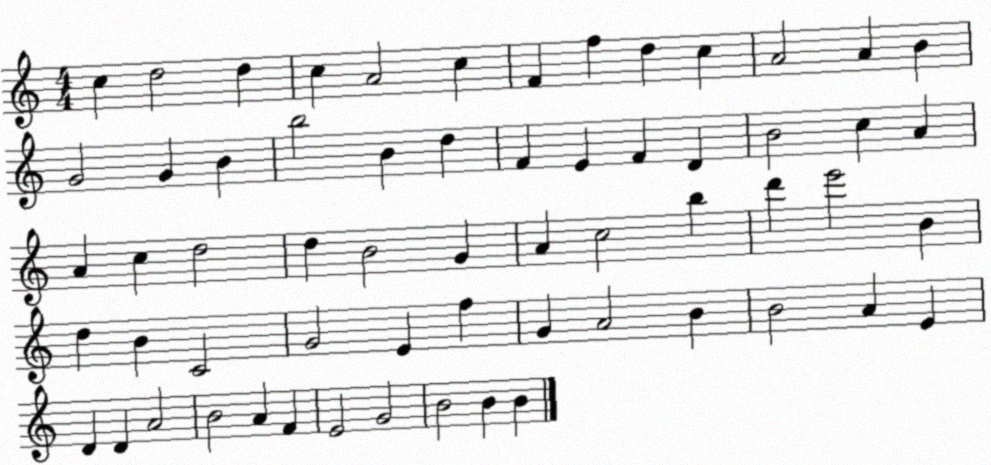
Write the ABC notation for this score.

X:1
T:
M:4/4
L:1/8
K:C
c2 d4 d2 | c2 A4 c2 | F2 f2 d2 c2 | A4 A2 B2 |
G4 G2 B2 | b4 B2 d2 | F2 E2 F2 D2 | B4 c2 A2 |
A2 c2 d4 | d2 B4 G2 | A2 c4 b2 | d'2 e'4 B2 |
d2 B2 C4 | G4 E2 f2 | G2 A4 B2 | B4 A2 E2 |
D2 D2 A4 | B4 A2 F2 | E4 G4 | B4 B2 B2 |]